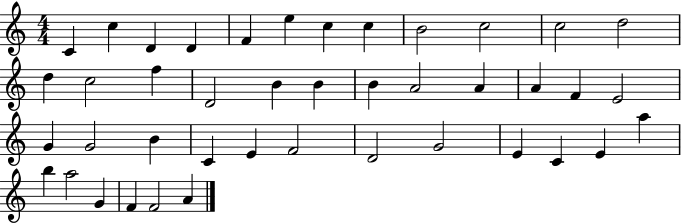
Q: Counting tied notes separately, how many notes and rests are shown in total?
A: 42